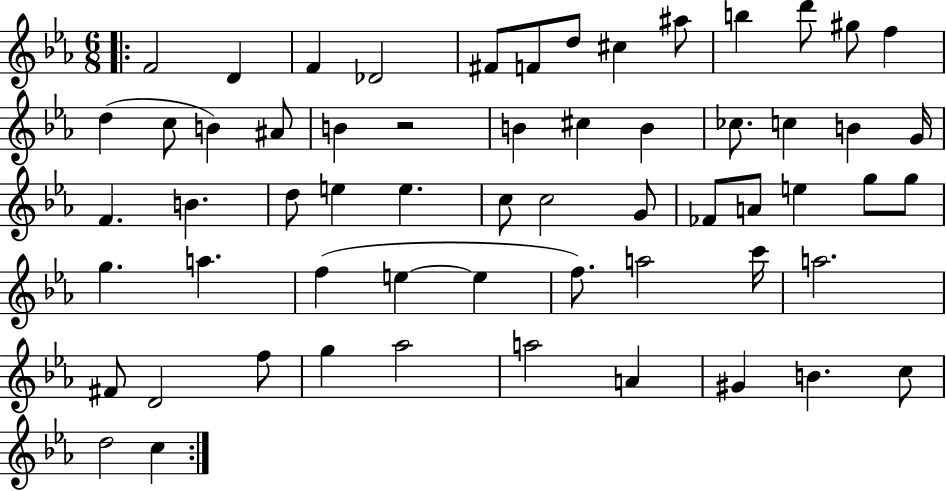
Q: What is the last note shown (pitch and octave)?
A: C5